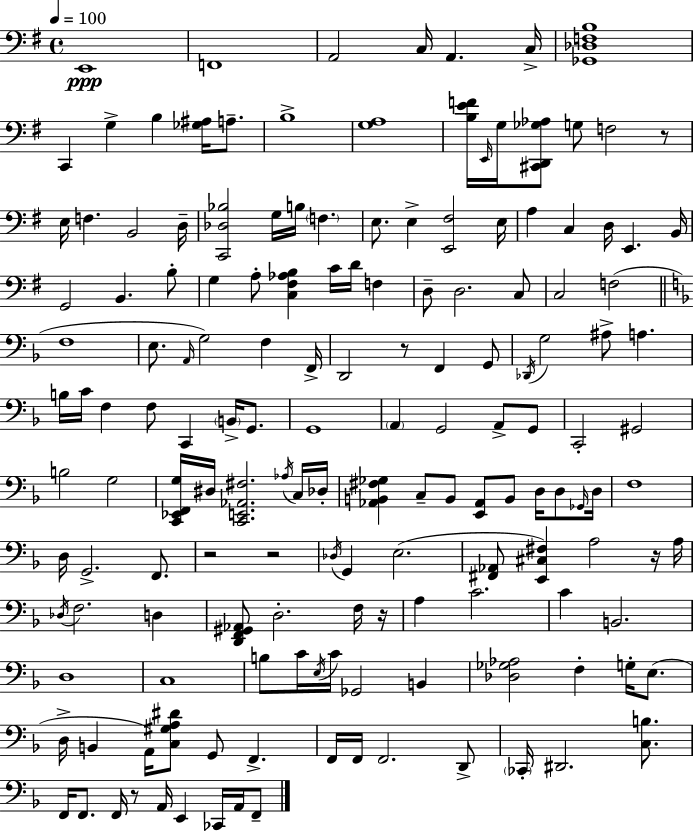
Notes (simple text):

E2/w F2/w A2/h C3/s A2/q. C3/s [Gb2,Db3,F3,B3]/w C2/q G3/q B3/q [Gb3,A#3]/s A3/e. B3/w [G3,A3]/w [B3,E4,F4]/s {E2/s} G3/s [C#2,D2,Gb3,Ab3]/e G3/e F3/h R/e E3/s F3/q. B2/h D3/s [C2,Db3,Bb3]/h G3/s B3/s F3/q. E3/e. E3/q [E2,F#3]/h E3/s A3/q C3/q D3/s E2/q. B2/s G2/h B2/q. B3/e G3/q A3/e [C3,F#3,Ab3,B3]/q C4/s D4/s F3/q D3/e D3/h. C3/e C3/h F3/h F3/w E3/e. {A2/s} G3/h F3/q F2/s D2/h R/e F2/q G2/e {Db2/s} G3/h A#3/e A3/q. B3/s C4/s F3/q F3/e C2/q B2/s G2/e. G2/w A2/q G2/h A2/e G2/e C2/h G#2/h B3/h G3/h [C2,Eb2,F2,G3]/s D#3/s [C2,E2,Ab2,F#3]/h. {Ab3/s} C3/s Db3/s [Ab2,B2,F#3,Gb3]/q C3/e B2/e [E2,Ab2]/e B2/e D3/s D3/e {Gb2/s} D3/s F3/w D3/s G2/h. F2/e. R/h R/h {Db3/s} G2/q E3/h. [F#2,Ab2]/e [E2,C#3,F#3]/q A3/h R/s A3/s {Db3/s} F3/h. D3/q [D2,F2,G#2,Ab2]/e D3/h. F3/s R/s A3/q C4/h. C4/q B2/h. D3/w C3/w B3/e C4/s {E3/s} C4/s Gb2/h B2/q [Db3,Gb3,Ab3]/h F3/q G3/s E3/e. D3/s B2/q A2/s [C3,G#3,A3,D#4]/e G2/e F2/q. F2/s F2/s F2/h. D2/e Cb2/s D#2/h. [C3,B3]/e. F2/s F2/e. F2/s R/e A2/s E2/q Cb2/s A2/s F2/e